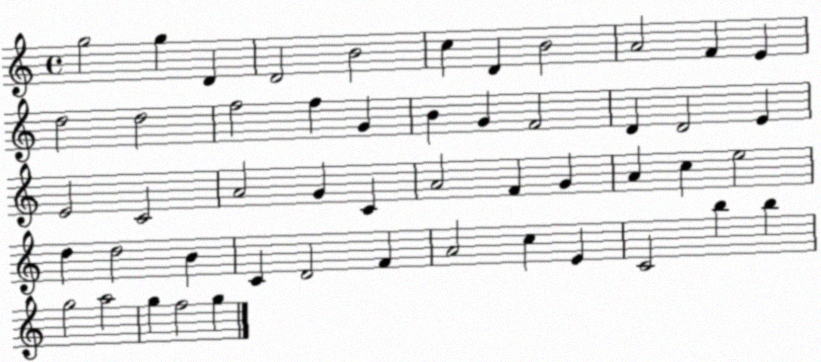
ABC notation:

X:1
T:
M:C
L:1/8
K:C
g4 g2 D2 | D4 B4 | c2 D2 B4 | A4 F2 E2 |
d4 d4 | f4 f2 G2 | B2 G2 F4 | D2 D4 E2 |
E4 C4 | A4 G2 C2 | A4 F2 G2 | A2 c2 e4 |
d2 d4 B2 | C2 D4 F2 | A4 c2 E2 | C4 b2 b2 |
g4 a4 | g2 f4 g2 |]